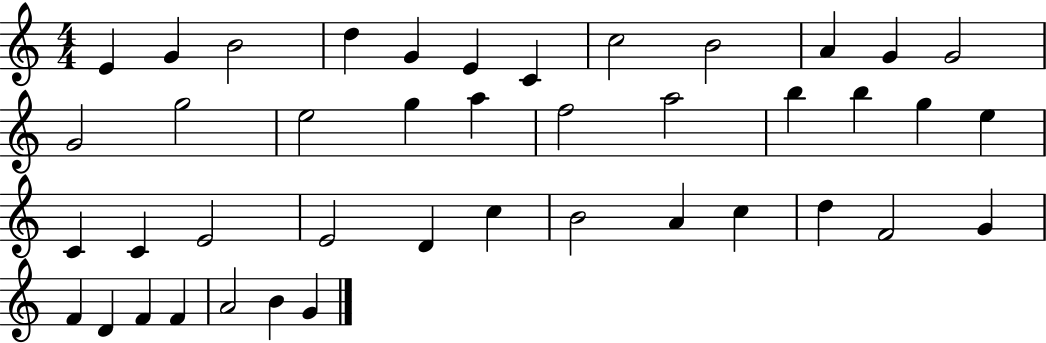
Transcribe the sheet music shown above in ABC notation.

X:1
T:
M:4/4
L:1/8
K:C
E2 G2 B4 | d2 G2 E2 C2 | c4 B4 | A2 G2 G4 |
G4 g4 | e4 g2 a2 | f4 a4 | b2 b2 g2 e2 |
C2 C2 E4 | E4 D2 c2 | B4 A2 c2 | d2 F4 G2 |
F2 D2 F2 F2 | A4 B2 G2 |]